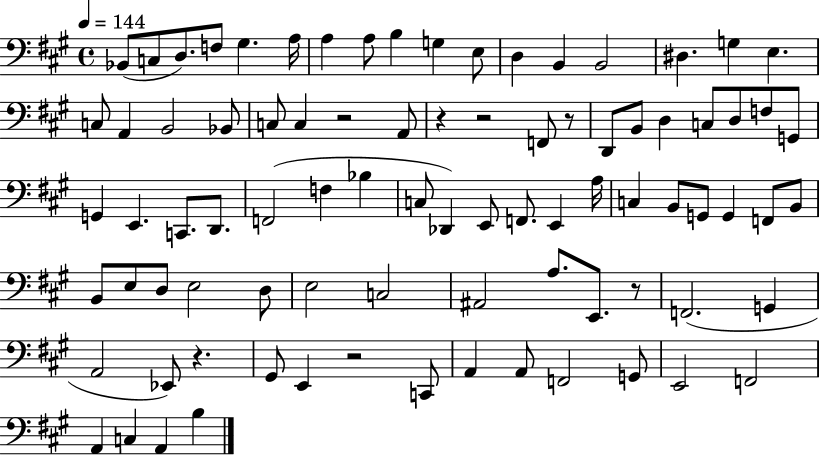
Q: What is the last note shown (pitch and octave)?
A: B3